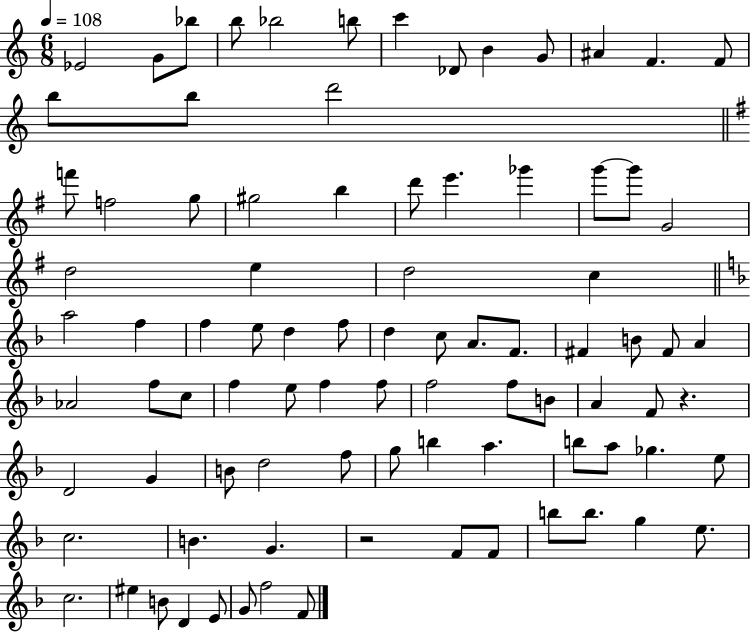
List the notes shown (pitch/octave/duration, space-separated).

Eb4/h G4/e Bb5/e B5/e Bb5/h B5/e C6/q Db4/e B4/q G4/e A#4/q F4/q. F4/e B5/e B5/e D6/h F6/e F5/h G5/e G#5/h B5/q D6/e E6/q. Gb6/q G6/e G6/e G4/h D5/h E5/q D5/h C5/q A5/h F5/q F5/q E5/e D5/q F5/e D5/q C5/e A4/e. F4/e. F#4/q B4/e F#4/e A4/q Ab4/h F5/e C5/e F5/q E5/e F5/q F5/e F5/h F5/e B4/e A4/q F4/e R/q. D4/h G4/q B4/e D5/h F5/e G5/e B5/q A5/q. B5/e A5/e Gb5/q. E5/e C5/h. B4/q. G4/q. R/h F4/e F4/e B5/e B5/e. G5/q E5/e. C5/h. E#5/q B4/e D4/q E4/e G4/e F5/h F4/e